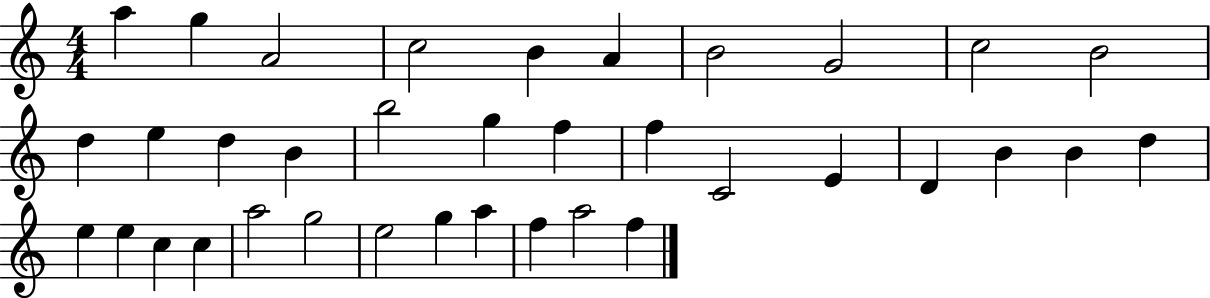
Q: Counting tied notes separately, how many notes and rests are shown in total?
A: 36